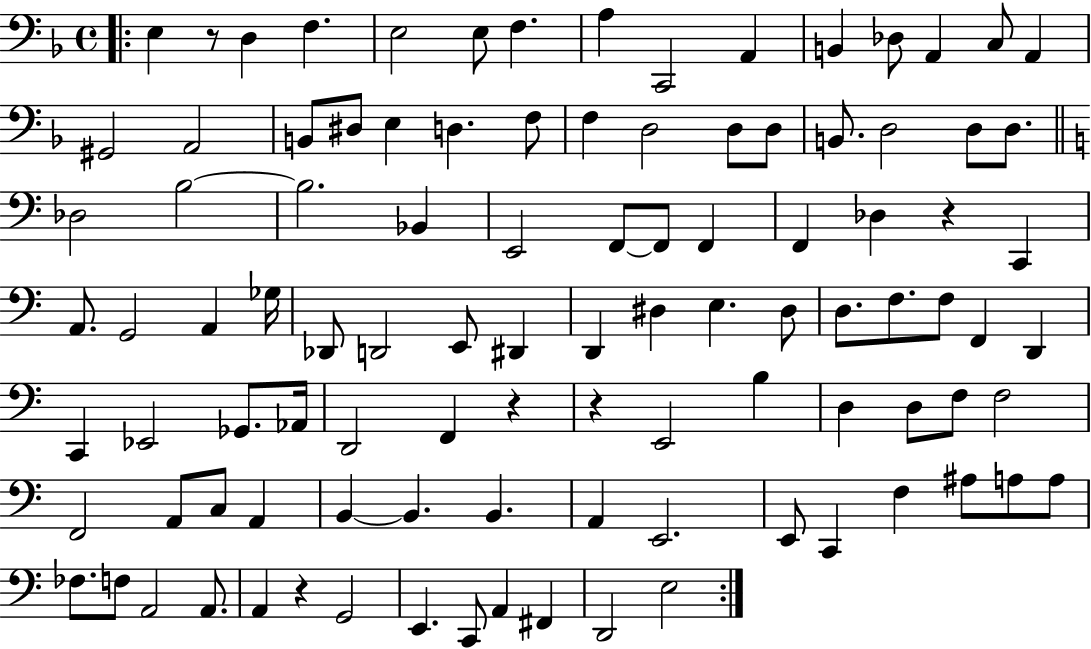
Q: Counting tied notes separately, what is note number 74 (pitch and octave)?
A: B2